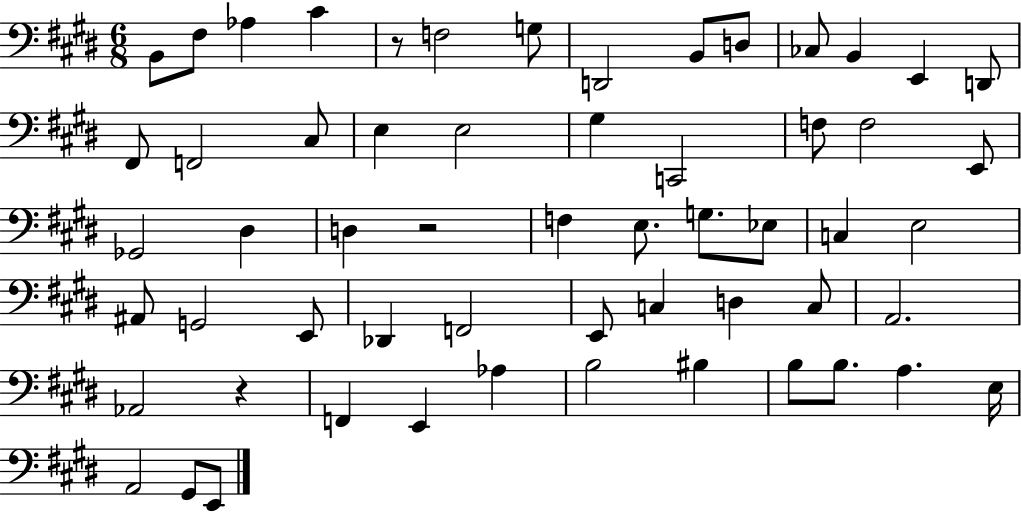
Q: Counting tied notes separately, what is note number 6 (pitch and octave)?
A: G3